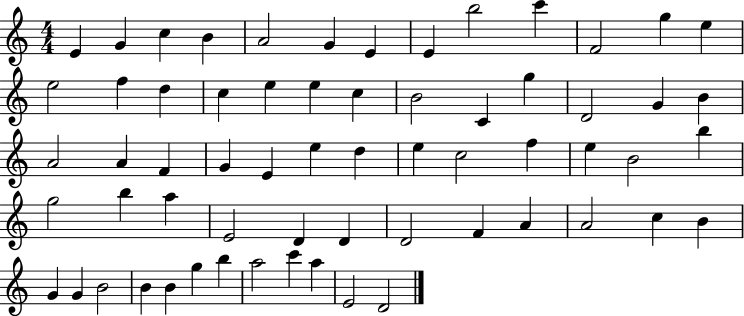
X:1
T:
M:4/4
L:1/8
K:C
E2 G2 c2 B2 | A4 G2 E2 | E2 b4 c'2 | F4 g2 e2 |
e4 f2 d2 | c2 e2 e2 c2 | B4 C2 g2 | D4 G2 B2 |
A4 A2 F2 | G2 E2 e2 d2 | e2 c4 f2 | e2 B4 b2 |
g4 b2 a2 | E4 D2 D2 | D4 F2 A2 | A4 c2 B2 |
G2 G2 B4 | B2 B2 g2 b2 | a4 c'2 a2 | E4 D4 |]